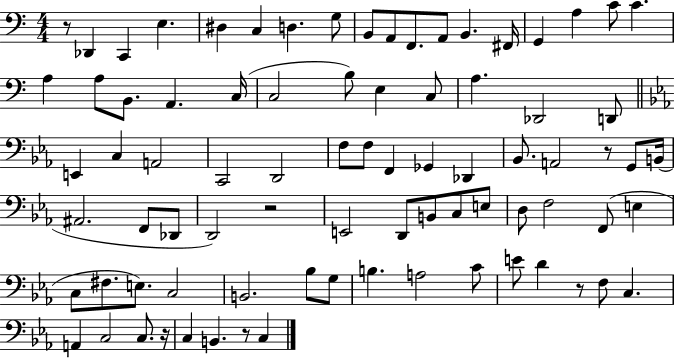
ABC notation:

X:1
T:
M:4/4
L:1/8
K:C clef=bass
z _D,,2 C,,2 E,3 | ^D,2 C,2 =D,3 G, | B,, A,, F,,3/2 A,, B,,3 ^F,,/2 | G,,2 A,2 C C3 |
A,2 A, B,,3/2 A,,3 (C,/2 | C,4 B,) E,2 C, | A,3 _D,,4 =D,, ||
K:Eb clef=bass
=E,,2 C,2 =A,,4 | C,,4 D,,4 | F, F, F,,2 _G,,2 _D,,2 | B,,3/2 =A,,4 z G,, (=B,,/2 |
^A,,6 F,, _D,, | D,,4) z4 | =E,,4 D,, =B,, C, =E, | D, F,4 (F,, =E,2 |
C, ^F,3/2 =E,3/2) C,4 | =B,,6 _B, G, | =B,3 =A,4 C | =E D2 z F, C,3 |
=A,,2 C,4 C,3/2 z/2 | C,2 =B,,3 z C,2 |]